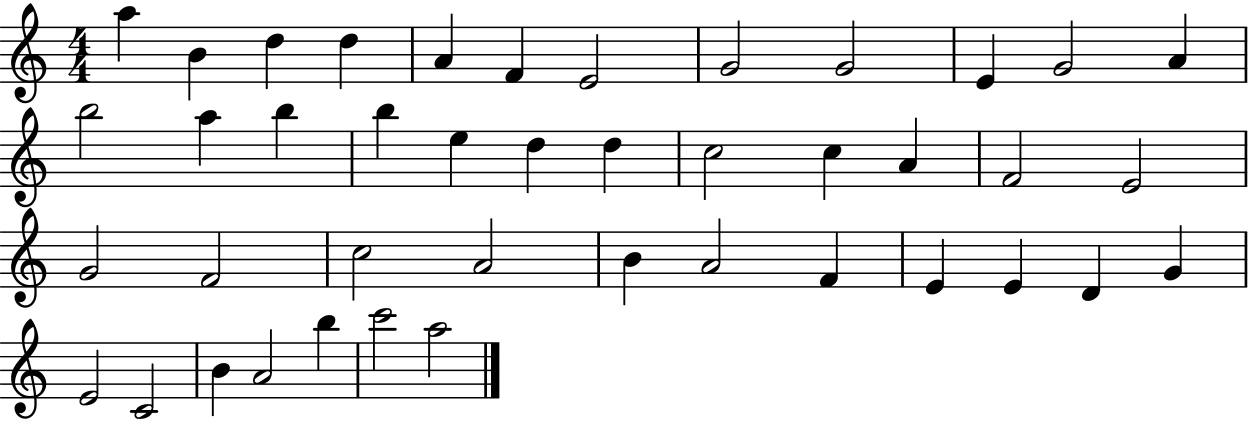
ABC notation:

X:1
T:
M:4/4
L:1/8
K:C
a2 B2 d2 d2 | A2 F2 E4 | G4 G4 | E2 G4 A2 |
b4 a2 b2 | b2 e2 d2 d2 | c4 c2 A2 | F4 E4 |
G4 F4 | c4 A4 | B2 A4 F2 | E2 E2 D2 G2 |
E4 C4 | B2 A4 b2 | c'4 a4 |]